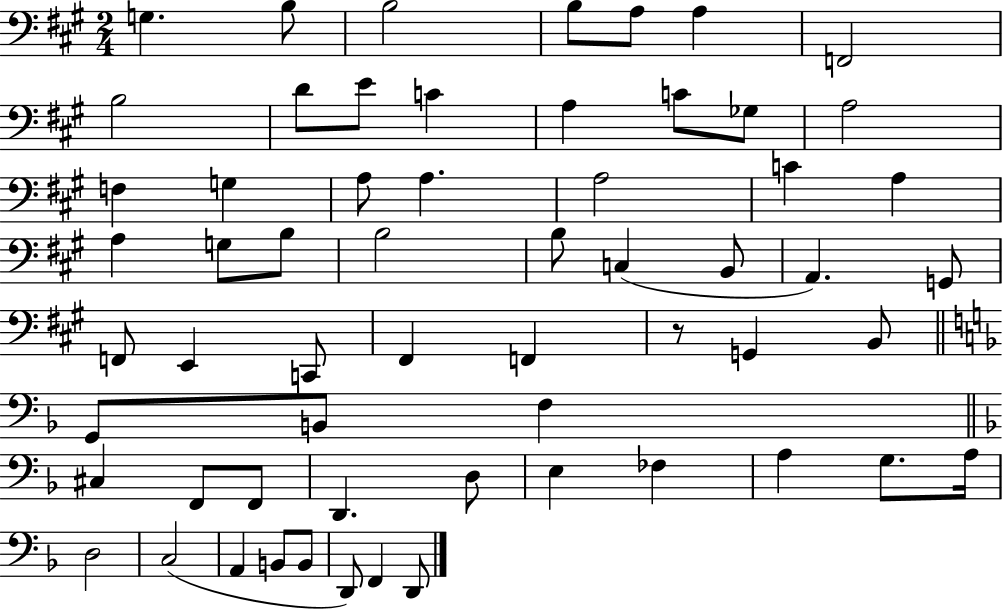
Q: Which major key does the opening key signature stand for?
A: A major